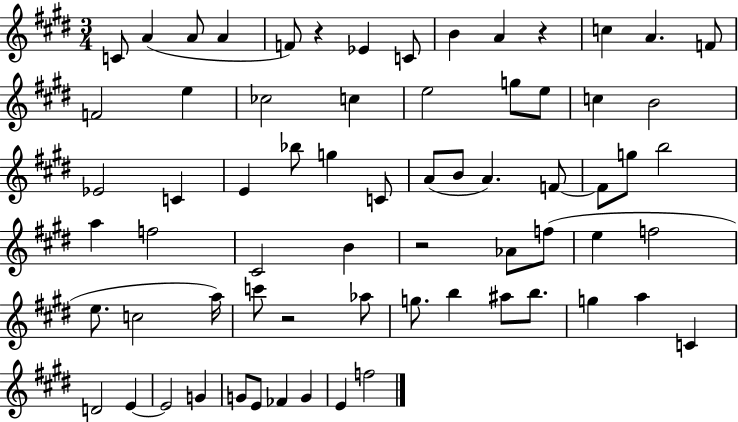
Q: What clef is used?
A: treble